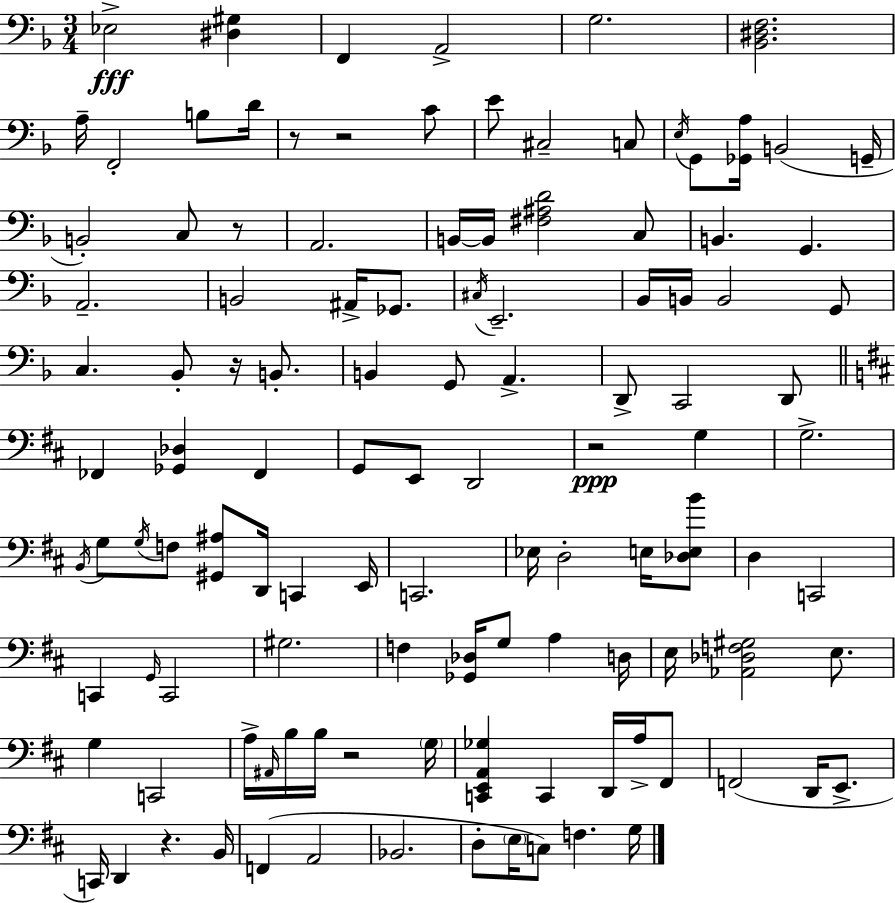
Eb3/h [D#3,G#3]/q F2/q A2/h G3/h. [Bb2,D#3,F3]/h. A3/s F2/h B3/e D4/s R/e R/h C4/e E4/e C#3/h C3/e {E3/s} G2/e [Gb2,A3]/s B2/h G2/s B2/h C3/e R/e A2/h. B2/s B2/s [F#3,A#3,D4]/h C3/e B2/q. G2/q. A2/h. B2/h A#2/s Gb2/e. {C#3/s} E2/h. Bb2/s B2/s B2/h G2/e C3/q. Bb2/e R/s B2/e. B2/q G2/e A2/q. D2/e C2/h D2/e Fb2/q [Gb2,Db3]/q Fb2/q G2/e E2/e D2/h R/h G3/q G3/h. {B2/s} G3/e {G3/s} F3/e [G#2,A#3]/e D2/s C2/q E2/s C2/h. Eb3/s D3/h E3/s [Db3,E3,B4]/e D3/q C2/h C2/q {G2/s} C2/h G#3/h. F3/q [Gb2,Db3]/s G3/e A3/q D3/s E3/s [Ab2,Db3,F3,G#3]/h E3/e. G3/q C2/h A3/s {A#2/s} B3/s B3/s R/h G3/s [C2,E2,A2,Gb3]/q C2/q D2/s A3/s F#2/e F2/h D2/s E2/e. C2/s D2/q R/q. B2/s F2/q A2/h Bb2/h. D3/e E3/s C3/e F3/q. G3/s